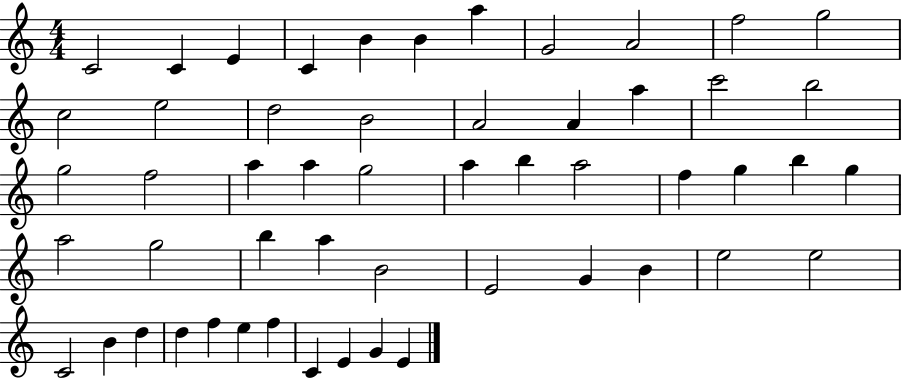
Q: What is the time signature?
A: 4/4